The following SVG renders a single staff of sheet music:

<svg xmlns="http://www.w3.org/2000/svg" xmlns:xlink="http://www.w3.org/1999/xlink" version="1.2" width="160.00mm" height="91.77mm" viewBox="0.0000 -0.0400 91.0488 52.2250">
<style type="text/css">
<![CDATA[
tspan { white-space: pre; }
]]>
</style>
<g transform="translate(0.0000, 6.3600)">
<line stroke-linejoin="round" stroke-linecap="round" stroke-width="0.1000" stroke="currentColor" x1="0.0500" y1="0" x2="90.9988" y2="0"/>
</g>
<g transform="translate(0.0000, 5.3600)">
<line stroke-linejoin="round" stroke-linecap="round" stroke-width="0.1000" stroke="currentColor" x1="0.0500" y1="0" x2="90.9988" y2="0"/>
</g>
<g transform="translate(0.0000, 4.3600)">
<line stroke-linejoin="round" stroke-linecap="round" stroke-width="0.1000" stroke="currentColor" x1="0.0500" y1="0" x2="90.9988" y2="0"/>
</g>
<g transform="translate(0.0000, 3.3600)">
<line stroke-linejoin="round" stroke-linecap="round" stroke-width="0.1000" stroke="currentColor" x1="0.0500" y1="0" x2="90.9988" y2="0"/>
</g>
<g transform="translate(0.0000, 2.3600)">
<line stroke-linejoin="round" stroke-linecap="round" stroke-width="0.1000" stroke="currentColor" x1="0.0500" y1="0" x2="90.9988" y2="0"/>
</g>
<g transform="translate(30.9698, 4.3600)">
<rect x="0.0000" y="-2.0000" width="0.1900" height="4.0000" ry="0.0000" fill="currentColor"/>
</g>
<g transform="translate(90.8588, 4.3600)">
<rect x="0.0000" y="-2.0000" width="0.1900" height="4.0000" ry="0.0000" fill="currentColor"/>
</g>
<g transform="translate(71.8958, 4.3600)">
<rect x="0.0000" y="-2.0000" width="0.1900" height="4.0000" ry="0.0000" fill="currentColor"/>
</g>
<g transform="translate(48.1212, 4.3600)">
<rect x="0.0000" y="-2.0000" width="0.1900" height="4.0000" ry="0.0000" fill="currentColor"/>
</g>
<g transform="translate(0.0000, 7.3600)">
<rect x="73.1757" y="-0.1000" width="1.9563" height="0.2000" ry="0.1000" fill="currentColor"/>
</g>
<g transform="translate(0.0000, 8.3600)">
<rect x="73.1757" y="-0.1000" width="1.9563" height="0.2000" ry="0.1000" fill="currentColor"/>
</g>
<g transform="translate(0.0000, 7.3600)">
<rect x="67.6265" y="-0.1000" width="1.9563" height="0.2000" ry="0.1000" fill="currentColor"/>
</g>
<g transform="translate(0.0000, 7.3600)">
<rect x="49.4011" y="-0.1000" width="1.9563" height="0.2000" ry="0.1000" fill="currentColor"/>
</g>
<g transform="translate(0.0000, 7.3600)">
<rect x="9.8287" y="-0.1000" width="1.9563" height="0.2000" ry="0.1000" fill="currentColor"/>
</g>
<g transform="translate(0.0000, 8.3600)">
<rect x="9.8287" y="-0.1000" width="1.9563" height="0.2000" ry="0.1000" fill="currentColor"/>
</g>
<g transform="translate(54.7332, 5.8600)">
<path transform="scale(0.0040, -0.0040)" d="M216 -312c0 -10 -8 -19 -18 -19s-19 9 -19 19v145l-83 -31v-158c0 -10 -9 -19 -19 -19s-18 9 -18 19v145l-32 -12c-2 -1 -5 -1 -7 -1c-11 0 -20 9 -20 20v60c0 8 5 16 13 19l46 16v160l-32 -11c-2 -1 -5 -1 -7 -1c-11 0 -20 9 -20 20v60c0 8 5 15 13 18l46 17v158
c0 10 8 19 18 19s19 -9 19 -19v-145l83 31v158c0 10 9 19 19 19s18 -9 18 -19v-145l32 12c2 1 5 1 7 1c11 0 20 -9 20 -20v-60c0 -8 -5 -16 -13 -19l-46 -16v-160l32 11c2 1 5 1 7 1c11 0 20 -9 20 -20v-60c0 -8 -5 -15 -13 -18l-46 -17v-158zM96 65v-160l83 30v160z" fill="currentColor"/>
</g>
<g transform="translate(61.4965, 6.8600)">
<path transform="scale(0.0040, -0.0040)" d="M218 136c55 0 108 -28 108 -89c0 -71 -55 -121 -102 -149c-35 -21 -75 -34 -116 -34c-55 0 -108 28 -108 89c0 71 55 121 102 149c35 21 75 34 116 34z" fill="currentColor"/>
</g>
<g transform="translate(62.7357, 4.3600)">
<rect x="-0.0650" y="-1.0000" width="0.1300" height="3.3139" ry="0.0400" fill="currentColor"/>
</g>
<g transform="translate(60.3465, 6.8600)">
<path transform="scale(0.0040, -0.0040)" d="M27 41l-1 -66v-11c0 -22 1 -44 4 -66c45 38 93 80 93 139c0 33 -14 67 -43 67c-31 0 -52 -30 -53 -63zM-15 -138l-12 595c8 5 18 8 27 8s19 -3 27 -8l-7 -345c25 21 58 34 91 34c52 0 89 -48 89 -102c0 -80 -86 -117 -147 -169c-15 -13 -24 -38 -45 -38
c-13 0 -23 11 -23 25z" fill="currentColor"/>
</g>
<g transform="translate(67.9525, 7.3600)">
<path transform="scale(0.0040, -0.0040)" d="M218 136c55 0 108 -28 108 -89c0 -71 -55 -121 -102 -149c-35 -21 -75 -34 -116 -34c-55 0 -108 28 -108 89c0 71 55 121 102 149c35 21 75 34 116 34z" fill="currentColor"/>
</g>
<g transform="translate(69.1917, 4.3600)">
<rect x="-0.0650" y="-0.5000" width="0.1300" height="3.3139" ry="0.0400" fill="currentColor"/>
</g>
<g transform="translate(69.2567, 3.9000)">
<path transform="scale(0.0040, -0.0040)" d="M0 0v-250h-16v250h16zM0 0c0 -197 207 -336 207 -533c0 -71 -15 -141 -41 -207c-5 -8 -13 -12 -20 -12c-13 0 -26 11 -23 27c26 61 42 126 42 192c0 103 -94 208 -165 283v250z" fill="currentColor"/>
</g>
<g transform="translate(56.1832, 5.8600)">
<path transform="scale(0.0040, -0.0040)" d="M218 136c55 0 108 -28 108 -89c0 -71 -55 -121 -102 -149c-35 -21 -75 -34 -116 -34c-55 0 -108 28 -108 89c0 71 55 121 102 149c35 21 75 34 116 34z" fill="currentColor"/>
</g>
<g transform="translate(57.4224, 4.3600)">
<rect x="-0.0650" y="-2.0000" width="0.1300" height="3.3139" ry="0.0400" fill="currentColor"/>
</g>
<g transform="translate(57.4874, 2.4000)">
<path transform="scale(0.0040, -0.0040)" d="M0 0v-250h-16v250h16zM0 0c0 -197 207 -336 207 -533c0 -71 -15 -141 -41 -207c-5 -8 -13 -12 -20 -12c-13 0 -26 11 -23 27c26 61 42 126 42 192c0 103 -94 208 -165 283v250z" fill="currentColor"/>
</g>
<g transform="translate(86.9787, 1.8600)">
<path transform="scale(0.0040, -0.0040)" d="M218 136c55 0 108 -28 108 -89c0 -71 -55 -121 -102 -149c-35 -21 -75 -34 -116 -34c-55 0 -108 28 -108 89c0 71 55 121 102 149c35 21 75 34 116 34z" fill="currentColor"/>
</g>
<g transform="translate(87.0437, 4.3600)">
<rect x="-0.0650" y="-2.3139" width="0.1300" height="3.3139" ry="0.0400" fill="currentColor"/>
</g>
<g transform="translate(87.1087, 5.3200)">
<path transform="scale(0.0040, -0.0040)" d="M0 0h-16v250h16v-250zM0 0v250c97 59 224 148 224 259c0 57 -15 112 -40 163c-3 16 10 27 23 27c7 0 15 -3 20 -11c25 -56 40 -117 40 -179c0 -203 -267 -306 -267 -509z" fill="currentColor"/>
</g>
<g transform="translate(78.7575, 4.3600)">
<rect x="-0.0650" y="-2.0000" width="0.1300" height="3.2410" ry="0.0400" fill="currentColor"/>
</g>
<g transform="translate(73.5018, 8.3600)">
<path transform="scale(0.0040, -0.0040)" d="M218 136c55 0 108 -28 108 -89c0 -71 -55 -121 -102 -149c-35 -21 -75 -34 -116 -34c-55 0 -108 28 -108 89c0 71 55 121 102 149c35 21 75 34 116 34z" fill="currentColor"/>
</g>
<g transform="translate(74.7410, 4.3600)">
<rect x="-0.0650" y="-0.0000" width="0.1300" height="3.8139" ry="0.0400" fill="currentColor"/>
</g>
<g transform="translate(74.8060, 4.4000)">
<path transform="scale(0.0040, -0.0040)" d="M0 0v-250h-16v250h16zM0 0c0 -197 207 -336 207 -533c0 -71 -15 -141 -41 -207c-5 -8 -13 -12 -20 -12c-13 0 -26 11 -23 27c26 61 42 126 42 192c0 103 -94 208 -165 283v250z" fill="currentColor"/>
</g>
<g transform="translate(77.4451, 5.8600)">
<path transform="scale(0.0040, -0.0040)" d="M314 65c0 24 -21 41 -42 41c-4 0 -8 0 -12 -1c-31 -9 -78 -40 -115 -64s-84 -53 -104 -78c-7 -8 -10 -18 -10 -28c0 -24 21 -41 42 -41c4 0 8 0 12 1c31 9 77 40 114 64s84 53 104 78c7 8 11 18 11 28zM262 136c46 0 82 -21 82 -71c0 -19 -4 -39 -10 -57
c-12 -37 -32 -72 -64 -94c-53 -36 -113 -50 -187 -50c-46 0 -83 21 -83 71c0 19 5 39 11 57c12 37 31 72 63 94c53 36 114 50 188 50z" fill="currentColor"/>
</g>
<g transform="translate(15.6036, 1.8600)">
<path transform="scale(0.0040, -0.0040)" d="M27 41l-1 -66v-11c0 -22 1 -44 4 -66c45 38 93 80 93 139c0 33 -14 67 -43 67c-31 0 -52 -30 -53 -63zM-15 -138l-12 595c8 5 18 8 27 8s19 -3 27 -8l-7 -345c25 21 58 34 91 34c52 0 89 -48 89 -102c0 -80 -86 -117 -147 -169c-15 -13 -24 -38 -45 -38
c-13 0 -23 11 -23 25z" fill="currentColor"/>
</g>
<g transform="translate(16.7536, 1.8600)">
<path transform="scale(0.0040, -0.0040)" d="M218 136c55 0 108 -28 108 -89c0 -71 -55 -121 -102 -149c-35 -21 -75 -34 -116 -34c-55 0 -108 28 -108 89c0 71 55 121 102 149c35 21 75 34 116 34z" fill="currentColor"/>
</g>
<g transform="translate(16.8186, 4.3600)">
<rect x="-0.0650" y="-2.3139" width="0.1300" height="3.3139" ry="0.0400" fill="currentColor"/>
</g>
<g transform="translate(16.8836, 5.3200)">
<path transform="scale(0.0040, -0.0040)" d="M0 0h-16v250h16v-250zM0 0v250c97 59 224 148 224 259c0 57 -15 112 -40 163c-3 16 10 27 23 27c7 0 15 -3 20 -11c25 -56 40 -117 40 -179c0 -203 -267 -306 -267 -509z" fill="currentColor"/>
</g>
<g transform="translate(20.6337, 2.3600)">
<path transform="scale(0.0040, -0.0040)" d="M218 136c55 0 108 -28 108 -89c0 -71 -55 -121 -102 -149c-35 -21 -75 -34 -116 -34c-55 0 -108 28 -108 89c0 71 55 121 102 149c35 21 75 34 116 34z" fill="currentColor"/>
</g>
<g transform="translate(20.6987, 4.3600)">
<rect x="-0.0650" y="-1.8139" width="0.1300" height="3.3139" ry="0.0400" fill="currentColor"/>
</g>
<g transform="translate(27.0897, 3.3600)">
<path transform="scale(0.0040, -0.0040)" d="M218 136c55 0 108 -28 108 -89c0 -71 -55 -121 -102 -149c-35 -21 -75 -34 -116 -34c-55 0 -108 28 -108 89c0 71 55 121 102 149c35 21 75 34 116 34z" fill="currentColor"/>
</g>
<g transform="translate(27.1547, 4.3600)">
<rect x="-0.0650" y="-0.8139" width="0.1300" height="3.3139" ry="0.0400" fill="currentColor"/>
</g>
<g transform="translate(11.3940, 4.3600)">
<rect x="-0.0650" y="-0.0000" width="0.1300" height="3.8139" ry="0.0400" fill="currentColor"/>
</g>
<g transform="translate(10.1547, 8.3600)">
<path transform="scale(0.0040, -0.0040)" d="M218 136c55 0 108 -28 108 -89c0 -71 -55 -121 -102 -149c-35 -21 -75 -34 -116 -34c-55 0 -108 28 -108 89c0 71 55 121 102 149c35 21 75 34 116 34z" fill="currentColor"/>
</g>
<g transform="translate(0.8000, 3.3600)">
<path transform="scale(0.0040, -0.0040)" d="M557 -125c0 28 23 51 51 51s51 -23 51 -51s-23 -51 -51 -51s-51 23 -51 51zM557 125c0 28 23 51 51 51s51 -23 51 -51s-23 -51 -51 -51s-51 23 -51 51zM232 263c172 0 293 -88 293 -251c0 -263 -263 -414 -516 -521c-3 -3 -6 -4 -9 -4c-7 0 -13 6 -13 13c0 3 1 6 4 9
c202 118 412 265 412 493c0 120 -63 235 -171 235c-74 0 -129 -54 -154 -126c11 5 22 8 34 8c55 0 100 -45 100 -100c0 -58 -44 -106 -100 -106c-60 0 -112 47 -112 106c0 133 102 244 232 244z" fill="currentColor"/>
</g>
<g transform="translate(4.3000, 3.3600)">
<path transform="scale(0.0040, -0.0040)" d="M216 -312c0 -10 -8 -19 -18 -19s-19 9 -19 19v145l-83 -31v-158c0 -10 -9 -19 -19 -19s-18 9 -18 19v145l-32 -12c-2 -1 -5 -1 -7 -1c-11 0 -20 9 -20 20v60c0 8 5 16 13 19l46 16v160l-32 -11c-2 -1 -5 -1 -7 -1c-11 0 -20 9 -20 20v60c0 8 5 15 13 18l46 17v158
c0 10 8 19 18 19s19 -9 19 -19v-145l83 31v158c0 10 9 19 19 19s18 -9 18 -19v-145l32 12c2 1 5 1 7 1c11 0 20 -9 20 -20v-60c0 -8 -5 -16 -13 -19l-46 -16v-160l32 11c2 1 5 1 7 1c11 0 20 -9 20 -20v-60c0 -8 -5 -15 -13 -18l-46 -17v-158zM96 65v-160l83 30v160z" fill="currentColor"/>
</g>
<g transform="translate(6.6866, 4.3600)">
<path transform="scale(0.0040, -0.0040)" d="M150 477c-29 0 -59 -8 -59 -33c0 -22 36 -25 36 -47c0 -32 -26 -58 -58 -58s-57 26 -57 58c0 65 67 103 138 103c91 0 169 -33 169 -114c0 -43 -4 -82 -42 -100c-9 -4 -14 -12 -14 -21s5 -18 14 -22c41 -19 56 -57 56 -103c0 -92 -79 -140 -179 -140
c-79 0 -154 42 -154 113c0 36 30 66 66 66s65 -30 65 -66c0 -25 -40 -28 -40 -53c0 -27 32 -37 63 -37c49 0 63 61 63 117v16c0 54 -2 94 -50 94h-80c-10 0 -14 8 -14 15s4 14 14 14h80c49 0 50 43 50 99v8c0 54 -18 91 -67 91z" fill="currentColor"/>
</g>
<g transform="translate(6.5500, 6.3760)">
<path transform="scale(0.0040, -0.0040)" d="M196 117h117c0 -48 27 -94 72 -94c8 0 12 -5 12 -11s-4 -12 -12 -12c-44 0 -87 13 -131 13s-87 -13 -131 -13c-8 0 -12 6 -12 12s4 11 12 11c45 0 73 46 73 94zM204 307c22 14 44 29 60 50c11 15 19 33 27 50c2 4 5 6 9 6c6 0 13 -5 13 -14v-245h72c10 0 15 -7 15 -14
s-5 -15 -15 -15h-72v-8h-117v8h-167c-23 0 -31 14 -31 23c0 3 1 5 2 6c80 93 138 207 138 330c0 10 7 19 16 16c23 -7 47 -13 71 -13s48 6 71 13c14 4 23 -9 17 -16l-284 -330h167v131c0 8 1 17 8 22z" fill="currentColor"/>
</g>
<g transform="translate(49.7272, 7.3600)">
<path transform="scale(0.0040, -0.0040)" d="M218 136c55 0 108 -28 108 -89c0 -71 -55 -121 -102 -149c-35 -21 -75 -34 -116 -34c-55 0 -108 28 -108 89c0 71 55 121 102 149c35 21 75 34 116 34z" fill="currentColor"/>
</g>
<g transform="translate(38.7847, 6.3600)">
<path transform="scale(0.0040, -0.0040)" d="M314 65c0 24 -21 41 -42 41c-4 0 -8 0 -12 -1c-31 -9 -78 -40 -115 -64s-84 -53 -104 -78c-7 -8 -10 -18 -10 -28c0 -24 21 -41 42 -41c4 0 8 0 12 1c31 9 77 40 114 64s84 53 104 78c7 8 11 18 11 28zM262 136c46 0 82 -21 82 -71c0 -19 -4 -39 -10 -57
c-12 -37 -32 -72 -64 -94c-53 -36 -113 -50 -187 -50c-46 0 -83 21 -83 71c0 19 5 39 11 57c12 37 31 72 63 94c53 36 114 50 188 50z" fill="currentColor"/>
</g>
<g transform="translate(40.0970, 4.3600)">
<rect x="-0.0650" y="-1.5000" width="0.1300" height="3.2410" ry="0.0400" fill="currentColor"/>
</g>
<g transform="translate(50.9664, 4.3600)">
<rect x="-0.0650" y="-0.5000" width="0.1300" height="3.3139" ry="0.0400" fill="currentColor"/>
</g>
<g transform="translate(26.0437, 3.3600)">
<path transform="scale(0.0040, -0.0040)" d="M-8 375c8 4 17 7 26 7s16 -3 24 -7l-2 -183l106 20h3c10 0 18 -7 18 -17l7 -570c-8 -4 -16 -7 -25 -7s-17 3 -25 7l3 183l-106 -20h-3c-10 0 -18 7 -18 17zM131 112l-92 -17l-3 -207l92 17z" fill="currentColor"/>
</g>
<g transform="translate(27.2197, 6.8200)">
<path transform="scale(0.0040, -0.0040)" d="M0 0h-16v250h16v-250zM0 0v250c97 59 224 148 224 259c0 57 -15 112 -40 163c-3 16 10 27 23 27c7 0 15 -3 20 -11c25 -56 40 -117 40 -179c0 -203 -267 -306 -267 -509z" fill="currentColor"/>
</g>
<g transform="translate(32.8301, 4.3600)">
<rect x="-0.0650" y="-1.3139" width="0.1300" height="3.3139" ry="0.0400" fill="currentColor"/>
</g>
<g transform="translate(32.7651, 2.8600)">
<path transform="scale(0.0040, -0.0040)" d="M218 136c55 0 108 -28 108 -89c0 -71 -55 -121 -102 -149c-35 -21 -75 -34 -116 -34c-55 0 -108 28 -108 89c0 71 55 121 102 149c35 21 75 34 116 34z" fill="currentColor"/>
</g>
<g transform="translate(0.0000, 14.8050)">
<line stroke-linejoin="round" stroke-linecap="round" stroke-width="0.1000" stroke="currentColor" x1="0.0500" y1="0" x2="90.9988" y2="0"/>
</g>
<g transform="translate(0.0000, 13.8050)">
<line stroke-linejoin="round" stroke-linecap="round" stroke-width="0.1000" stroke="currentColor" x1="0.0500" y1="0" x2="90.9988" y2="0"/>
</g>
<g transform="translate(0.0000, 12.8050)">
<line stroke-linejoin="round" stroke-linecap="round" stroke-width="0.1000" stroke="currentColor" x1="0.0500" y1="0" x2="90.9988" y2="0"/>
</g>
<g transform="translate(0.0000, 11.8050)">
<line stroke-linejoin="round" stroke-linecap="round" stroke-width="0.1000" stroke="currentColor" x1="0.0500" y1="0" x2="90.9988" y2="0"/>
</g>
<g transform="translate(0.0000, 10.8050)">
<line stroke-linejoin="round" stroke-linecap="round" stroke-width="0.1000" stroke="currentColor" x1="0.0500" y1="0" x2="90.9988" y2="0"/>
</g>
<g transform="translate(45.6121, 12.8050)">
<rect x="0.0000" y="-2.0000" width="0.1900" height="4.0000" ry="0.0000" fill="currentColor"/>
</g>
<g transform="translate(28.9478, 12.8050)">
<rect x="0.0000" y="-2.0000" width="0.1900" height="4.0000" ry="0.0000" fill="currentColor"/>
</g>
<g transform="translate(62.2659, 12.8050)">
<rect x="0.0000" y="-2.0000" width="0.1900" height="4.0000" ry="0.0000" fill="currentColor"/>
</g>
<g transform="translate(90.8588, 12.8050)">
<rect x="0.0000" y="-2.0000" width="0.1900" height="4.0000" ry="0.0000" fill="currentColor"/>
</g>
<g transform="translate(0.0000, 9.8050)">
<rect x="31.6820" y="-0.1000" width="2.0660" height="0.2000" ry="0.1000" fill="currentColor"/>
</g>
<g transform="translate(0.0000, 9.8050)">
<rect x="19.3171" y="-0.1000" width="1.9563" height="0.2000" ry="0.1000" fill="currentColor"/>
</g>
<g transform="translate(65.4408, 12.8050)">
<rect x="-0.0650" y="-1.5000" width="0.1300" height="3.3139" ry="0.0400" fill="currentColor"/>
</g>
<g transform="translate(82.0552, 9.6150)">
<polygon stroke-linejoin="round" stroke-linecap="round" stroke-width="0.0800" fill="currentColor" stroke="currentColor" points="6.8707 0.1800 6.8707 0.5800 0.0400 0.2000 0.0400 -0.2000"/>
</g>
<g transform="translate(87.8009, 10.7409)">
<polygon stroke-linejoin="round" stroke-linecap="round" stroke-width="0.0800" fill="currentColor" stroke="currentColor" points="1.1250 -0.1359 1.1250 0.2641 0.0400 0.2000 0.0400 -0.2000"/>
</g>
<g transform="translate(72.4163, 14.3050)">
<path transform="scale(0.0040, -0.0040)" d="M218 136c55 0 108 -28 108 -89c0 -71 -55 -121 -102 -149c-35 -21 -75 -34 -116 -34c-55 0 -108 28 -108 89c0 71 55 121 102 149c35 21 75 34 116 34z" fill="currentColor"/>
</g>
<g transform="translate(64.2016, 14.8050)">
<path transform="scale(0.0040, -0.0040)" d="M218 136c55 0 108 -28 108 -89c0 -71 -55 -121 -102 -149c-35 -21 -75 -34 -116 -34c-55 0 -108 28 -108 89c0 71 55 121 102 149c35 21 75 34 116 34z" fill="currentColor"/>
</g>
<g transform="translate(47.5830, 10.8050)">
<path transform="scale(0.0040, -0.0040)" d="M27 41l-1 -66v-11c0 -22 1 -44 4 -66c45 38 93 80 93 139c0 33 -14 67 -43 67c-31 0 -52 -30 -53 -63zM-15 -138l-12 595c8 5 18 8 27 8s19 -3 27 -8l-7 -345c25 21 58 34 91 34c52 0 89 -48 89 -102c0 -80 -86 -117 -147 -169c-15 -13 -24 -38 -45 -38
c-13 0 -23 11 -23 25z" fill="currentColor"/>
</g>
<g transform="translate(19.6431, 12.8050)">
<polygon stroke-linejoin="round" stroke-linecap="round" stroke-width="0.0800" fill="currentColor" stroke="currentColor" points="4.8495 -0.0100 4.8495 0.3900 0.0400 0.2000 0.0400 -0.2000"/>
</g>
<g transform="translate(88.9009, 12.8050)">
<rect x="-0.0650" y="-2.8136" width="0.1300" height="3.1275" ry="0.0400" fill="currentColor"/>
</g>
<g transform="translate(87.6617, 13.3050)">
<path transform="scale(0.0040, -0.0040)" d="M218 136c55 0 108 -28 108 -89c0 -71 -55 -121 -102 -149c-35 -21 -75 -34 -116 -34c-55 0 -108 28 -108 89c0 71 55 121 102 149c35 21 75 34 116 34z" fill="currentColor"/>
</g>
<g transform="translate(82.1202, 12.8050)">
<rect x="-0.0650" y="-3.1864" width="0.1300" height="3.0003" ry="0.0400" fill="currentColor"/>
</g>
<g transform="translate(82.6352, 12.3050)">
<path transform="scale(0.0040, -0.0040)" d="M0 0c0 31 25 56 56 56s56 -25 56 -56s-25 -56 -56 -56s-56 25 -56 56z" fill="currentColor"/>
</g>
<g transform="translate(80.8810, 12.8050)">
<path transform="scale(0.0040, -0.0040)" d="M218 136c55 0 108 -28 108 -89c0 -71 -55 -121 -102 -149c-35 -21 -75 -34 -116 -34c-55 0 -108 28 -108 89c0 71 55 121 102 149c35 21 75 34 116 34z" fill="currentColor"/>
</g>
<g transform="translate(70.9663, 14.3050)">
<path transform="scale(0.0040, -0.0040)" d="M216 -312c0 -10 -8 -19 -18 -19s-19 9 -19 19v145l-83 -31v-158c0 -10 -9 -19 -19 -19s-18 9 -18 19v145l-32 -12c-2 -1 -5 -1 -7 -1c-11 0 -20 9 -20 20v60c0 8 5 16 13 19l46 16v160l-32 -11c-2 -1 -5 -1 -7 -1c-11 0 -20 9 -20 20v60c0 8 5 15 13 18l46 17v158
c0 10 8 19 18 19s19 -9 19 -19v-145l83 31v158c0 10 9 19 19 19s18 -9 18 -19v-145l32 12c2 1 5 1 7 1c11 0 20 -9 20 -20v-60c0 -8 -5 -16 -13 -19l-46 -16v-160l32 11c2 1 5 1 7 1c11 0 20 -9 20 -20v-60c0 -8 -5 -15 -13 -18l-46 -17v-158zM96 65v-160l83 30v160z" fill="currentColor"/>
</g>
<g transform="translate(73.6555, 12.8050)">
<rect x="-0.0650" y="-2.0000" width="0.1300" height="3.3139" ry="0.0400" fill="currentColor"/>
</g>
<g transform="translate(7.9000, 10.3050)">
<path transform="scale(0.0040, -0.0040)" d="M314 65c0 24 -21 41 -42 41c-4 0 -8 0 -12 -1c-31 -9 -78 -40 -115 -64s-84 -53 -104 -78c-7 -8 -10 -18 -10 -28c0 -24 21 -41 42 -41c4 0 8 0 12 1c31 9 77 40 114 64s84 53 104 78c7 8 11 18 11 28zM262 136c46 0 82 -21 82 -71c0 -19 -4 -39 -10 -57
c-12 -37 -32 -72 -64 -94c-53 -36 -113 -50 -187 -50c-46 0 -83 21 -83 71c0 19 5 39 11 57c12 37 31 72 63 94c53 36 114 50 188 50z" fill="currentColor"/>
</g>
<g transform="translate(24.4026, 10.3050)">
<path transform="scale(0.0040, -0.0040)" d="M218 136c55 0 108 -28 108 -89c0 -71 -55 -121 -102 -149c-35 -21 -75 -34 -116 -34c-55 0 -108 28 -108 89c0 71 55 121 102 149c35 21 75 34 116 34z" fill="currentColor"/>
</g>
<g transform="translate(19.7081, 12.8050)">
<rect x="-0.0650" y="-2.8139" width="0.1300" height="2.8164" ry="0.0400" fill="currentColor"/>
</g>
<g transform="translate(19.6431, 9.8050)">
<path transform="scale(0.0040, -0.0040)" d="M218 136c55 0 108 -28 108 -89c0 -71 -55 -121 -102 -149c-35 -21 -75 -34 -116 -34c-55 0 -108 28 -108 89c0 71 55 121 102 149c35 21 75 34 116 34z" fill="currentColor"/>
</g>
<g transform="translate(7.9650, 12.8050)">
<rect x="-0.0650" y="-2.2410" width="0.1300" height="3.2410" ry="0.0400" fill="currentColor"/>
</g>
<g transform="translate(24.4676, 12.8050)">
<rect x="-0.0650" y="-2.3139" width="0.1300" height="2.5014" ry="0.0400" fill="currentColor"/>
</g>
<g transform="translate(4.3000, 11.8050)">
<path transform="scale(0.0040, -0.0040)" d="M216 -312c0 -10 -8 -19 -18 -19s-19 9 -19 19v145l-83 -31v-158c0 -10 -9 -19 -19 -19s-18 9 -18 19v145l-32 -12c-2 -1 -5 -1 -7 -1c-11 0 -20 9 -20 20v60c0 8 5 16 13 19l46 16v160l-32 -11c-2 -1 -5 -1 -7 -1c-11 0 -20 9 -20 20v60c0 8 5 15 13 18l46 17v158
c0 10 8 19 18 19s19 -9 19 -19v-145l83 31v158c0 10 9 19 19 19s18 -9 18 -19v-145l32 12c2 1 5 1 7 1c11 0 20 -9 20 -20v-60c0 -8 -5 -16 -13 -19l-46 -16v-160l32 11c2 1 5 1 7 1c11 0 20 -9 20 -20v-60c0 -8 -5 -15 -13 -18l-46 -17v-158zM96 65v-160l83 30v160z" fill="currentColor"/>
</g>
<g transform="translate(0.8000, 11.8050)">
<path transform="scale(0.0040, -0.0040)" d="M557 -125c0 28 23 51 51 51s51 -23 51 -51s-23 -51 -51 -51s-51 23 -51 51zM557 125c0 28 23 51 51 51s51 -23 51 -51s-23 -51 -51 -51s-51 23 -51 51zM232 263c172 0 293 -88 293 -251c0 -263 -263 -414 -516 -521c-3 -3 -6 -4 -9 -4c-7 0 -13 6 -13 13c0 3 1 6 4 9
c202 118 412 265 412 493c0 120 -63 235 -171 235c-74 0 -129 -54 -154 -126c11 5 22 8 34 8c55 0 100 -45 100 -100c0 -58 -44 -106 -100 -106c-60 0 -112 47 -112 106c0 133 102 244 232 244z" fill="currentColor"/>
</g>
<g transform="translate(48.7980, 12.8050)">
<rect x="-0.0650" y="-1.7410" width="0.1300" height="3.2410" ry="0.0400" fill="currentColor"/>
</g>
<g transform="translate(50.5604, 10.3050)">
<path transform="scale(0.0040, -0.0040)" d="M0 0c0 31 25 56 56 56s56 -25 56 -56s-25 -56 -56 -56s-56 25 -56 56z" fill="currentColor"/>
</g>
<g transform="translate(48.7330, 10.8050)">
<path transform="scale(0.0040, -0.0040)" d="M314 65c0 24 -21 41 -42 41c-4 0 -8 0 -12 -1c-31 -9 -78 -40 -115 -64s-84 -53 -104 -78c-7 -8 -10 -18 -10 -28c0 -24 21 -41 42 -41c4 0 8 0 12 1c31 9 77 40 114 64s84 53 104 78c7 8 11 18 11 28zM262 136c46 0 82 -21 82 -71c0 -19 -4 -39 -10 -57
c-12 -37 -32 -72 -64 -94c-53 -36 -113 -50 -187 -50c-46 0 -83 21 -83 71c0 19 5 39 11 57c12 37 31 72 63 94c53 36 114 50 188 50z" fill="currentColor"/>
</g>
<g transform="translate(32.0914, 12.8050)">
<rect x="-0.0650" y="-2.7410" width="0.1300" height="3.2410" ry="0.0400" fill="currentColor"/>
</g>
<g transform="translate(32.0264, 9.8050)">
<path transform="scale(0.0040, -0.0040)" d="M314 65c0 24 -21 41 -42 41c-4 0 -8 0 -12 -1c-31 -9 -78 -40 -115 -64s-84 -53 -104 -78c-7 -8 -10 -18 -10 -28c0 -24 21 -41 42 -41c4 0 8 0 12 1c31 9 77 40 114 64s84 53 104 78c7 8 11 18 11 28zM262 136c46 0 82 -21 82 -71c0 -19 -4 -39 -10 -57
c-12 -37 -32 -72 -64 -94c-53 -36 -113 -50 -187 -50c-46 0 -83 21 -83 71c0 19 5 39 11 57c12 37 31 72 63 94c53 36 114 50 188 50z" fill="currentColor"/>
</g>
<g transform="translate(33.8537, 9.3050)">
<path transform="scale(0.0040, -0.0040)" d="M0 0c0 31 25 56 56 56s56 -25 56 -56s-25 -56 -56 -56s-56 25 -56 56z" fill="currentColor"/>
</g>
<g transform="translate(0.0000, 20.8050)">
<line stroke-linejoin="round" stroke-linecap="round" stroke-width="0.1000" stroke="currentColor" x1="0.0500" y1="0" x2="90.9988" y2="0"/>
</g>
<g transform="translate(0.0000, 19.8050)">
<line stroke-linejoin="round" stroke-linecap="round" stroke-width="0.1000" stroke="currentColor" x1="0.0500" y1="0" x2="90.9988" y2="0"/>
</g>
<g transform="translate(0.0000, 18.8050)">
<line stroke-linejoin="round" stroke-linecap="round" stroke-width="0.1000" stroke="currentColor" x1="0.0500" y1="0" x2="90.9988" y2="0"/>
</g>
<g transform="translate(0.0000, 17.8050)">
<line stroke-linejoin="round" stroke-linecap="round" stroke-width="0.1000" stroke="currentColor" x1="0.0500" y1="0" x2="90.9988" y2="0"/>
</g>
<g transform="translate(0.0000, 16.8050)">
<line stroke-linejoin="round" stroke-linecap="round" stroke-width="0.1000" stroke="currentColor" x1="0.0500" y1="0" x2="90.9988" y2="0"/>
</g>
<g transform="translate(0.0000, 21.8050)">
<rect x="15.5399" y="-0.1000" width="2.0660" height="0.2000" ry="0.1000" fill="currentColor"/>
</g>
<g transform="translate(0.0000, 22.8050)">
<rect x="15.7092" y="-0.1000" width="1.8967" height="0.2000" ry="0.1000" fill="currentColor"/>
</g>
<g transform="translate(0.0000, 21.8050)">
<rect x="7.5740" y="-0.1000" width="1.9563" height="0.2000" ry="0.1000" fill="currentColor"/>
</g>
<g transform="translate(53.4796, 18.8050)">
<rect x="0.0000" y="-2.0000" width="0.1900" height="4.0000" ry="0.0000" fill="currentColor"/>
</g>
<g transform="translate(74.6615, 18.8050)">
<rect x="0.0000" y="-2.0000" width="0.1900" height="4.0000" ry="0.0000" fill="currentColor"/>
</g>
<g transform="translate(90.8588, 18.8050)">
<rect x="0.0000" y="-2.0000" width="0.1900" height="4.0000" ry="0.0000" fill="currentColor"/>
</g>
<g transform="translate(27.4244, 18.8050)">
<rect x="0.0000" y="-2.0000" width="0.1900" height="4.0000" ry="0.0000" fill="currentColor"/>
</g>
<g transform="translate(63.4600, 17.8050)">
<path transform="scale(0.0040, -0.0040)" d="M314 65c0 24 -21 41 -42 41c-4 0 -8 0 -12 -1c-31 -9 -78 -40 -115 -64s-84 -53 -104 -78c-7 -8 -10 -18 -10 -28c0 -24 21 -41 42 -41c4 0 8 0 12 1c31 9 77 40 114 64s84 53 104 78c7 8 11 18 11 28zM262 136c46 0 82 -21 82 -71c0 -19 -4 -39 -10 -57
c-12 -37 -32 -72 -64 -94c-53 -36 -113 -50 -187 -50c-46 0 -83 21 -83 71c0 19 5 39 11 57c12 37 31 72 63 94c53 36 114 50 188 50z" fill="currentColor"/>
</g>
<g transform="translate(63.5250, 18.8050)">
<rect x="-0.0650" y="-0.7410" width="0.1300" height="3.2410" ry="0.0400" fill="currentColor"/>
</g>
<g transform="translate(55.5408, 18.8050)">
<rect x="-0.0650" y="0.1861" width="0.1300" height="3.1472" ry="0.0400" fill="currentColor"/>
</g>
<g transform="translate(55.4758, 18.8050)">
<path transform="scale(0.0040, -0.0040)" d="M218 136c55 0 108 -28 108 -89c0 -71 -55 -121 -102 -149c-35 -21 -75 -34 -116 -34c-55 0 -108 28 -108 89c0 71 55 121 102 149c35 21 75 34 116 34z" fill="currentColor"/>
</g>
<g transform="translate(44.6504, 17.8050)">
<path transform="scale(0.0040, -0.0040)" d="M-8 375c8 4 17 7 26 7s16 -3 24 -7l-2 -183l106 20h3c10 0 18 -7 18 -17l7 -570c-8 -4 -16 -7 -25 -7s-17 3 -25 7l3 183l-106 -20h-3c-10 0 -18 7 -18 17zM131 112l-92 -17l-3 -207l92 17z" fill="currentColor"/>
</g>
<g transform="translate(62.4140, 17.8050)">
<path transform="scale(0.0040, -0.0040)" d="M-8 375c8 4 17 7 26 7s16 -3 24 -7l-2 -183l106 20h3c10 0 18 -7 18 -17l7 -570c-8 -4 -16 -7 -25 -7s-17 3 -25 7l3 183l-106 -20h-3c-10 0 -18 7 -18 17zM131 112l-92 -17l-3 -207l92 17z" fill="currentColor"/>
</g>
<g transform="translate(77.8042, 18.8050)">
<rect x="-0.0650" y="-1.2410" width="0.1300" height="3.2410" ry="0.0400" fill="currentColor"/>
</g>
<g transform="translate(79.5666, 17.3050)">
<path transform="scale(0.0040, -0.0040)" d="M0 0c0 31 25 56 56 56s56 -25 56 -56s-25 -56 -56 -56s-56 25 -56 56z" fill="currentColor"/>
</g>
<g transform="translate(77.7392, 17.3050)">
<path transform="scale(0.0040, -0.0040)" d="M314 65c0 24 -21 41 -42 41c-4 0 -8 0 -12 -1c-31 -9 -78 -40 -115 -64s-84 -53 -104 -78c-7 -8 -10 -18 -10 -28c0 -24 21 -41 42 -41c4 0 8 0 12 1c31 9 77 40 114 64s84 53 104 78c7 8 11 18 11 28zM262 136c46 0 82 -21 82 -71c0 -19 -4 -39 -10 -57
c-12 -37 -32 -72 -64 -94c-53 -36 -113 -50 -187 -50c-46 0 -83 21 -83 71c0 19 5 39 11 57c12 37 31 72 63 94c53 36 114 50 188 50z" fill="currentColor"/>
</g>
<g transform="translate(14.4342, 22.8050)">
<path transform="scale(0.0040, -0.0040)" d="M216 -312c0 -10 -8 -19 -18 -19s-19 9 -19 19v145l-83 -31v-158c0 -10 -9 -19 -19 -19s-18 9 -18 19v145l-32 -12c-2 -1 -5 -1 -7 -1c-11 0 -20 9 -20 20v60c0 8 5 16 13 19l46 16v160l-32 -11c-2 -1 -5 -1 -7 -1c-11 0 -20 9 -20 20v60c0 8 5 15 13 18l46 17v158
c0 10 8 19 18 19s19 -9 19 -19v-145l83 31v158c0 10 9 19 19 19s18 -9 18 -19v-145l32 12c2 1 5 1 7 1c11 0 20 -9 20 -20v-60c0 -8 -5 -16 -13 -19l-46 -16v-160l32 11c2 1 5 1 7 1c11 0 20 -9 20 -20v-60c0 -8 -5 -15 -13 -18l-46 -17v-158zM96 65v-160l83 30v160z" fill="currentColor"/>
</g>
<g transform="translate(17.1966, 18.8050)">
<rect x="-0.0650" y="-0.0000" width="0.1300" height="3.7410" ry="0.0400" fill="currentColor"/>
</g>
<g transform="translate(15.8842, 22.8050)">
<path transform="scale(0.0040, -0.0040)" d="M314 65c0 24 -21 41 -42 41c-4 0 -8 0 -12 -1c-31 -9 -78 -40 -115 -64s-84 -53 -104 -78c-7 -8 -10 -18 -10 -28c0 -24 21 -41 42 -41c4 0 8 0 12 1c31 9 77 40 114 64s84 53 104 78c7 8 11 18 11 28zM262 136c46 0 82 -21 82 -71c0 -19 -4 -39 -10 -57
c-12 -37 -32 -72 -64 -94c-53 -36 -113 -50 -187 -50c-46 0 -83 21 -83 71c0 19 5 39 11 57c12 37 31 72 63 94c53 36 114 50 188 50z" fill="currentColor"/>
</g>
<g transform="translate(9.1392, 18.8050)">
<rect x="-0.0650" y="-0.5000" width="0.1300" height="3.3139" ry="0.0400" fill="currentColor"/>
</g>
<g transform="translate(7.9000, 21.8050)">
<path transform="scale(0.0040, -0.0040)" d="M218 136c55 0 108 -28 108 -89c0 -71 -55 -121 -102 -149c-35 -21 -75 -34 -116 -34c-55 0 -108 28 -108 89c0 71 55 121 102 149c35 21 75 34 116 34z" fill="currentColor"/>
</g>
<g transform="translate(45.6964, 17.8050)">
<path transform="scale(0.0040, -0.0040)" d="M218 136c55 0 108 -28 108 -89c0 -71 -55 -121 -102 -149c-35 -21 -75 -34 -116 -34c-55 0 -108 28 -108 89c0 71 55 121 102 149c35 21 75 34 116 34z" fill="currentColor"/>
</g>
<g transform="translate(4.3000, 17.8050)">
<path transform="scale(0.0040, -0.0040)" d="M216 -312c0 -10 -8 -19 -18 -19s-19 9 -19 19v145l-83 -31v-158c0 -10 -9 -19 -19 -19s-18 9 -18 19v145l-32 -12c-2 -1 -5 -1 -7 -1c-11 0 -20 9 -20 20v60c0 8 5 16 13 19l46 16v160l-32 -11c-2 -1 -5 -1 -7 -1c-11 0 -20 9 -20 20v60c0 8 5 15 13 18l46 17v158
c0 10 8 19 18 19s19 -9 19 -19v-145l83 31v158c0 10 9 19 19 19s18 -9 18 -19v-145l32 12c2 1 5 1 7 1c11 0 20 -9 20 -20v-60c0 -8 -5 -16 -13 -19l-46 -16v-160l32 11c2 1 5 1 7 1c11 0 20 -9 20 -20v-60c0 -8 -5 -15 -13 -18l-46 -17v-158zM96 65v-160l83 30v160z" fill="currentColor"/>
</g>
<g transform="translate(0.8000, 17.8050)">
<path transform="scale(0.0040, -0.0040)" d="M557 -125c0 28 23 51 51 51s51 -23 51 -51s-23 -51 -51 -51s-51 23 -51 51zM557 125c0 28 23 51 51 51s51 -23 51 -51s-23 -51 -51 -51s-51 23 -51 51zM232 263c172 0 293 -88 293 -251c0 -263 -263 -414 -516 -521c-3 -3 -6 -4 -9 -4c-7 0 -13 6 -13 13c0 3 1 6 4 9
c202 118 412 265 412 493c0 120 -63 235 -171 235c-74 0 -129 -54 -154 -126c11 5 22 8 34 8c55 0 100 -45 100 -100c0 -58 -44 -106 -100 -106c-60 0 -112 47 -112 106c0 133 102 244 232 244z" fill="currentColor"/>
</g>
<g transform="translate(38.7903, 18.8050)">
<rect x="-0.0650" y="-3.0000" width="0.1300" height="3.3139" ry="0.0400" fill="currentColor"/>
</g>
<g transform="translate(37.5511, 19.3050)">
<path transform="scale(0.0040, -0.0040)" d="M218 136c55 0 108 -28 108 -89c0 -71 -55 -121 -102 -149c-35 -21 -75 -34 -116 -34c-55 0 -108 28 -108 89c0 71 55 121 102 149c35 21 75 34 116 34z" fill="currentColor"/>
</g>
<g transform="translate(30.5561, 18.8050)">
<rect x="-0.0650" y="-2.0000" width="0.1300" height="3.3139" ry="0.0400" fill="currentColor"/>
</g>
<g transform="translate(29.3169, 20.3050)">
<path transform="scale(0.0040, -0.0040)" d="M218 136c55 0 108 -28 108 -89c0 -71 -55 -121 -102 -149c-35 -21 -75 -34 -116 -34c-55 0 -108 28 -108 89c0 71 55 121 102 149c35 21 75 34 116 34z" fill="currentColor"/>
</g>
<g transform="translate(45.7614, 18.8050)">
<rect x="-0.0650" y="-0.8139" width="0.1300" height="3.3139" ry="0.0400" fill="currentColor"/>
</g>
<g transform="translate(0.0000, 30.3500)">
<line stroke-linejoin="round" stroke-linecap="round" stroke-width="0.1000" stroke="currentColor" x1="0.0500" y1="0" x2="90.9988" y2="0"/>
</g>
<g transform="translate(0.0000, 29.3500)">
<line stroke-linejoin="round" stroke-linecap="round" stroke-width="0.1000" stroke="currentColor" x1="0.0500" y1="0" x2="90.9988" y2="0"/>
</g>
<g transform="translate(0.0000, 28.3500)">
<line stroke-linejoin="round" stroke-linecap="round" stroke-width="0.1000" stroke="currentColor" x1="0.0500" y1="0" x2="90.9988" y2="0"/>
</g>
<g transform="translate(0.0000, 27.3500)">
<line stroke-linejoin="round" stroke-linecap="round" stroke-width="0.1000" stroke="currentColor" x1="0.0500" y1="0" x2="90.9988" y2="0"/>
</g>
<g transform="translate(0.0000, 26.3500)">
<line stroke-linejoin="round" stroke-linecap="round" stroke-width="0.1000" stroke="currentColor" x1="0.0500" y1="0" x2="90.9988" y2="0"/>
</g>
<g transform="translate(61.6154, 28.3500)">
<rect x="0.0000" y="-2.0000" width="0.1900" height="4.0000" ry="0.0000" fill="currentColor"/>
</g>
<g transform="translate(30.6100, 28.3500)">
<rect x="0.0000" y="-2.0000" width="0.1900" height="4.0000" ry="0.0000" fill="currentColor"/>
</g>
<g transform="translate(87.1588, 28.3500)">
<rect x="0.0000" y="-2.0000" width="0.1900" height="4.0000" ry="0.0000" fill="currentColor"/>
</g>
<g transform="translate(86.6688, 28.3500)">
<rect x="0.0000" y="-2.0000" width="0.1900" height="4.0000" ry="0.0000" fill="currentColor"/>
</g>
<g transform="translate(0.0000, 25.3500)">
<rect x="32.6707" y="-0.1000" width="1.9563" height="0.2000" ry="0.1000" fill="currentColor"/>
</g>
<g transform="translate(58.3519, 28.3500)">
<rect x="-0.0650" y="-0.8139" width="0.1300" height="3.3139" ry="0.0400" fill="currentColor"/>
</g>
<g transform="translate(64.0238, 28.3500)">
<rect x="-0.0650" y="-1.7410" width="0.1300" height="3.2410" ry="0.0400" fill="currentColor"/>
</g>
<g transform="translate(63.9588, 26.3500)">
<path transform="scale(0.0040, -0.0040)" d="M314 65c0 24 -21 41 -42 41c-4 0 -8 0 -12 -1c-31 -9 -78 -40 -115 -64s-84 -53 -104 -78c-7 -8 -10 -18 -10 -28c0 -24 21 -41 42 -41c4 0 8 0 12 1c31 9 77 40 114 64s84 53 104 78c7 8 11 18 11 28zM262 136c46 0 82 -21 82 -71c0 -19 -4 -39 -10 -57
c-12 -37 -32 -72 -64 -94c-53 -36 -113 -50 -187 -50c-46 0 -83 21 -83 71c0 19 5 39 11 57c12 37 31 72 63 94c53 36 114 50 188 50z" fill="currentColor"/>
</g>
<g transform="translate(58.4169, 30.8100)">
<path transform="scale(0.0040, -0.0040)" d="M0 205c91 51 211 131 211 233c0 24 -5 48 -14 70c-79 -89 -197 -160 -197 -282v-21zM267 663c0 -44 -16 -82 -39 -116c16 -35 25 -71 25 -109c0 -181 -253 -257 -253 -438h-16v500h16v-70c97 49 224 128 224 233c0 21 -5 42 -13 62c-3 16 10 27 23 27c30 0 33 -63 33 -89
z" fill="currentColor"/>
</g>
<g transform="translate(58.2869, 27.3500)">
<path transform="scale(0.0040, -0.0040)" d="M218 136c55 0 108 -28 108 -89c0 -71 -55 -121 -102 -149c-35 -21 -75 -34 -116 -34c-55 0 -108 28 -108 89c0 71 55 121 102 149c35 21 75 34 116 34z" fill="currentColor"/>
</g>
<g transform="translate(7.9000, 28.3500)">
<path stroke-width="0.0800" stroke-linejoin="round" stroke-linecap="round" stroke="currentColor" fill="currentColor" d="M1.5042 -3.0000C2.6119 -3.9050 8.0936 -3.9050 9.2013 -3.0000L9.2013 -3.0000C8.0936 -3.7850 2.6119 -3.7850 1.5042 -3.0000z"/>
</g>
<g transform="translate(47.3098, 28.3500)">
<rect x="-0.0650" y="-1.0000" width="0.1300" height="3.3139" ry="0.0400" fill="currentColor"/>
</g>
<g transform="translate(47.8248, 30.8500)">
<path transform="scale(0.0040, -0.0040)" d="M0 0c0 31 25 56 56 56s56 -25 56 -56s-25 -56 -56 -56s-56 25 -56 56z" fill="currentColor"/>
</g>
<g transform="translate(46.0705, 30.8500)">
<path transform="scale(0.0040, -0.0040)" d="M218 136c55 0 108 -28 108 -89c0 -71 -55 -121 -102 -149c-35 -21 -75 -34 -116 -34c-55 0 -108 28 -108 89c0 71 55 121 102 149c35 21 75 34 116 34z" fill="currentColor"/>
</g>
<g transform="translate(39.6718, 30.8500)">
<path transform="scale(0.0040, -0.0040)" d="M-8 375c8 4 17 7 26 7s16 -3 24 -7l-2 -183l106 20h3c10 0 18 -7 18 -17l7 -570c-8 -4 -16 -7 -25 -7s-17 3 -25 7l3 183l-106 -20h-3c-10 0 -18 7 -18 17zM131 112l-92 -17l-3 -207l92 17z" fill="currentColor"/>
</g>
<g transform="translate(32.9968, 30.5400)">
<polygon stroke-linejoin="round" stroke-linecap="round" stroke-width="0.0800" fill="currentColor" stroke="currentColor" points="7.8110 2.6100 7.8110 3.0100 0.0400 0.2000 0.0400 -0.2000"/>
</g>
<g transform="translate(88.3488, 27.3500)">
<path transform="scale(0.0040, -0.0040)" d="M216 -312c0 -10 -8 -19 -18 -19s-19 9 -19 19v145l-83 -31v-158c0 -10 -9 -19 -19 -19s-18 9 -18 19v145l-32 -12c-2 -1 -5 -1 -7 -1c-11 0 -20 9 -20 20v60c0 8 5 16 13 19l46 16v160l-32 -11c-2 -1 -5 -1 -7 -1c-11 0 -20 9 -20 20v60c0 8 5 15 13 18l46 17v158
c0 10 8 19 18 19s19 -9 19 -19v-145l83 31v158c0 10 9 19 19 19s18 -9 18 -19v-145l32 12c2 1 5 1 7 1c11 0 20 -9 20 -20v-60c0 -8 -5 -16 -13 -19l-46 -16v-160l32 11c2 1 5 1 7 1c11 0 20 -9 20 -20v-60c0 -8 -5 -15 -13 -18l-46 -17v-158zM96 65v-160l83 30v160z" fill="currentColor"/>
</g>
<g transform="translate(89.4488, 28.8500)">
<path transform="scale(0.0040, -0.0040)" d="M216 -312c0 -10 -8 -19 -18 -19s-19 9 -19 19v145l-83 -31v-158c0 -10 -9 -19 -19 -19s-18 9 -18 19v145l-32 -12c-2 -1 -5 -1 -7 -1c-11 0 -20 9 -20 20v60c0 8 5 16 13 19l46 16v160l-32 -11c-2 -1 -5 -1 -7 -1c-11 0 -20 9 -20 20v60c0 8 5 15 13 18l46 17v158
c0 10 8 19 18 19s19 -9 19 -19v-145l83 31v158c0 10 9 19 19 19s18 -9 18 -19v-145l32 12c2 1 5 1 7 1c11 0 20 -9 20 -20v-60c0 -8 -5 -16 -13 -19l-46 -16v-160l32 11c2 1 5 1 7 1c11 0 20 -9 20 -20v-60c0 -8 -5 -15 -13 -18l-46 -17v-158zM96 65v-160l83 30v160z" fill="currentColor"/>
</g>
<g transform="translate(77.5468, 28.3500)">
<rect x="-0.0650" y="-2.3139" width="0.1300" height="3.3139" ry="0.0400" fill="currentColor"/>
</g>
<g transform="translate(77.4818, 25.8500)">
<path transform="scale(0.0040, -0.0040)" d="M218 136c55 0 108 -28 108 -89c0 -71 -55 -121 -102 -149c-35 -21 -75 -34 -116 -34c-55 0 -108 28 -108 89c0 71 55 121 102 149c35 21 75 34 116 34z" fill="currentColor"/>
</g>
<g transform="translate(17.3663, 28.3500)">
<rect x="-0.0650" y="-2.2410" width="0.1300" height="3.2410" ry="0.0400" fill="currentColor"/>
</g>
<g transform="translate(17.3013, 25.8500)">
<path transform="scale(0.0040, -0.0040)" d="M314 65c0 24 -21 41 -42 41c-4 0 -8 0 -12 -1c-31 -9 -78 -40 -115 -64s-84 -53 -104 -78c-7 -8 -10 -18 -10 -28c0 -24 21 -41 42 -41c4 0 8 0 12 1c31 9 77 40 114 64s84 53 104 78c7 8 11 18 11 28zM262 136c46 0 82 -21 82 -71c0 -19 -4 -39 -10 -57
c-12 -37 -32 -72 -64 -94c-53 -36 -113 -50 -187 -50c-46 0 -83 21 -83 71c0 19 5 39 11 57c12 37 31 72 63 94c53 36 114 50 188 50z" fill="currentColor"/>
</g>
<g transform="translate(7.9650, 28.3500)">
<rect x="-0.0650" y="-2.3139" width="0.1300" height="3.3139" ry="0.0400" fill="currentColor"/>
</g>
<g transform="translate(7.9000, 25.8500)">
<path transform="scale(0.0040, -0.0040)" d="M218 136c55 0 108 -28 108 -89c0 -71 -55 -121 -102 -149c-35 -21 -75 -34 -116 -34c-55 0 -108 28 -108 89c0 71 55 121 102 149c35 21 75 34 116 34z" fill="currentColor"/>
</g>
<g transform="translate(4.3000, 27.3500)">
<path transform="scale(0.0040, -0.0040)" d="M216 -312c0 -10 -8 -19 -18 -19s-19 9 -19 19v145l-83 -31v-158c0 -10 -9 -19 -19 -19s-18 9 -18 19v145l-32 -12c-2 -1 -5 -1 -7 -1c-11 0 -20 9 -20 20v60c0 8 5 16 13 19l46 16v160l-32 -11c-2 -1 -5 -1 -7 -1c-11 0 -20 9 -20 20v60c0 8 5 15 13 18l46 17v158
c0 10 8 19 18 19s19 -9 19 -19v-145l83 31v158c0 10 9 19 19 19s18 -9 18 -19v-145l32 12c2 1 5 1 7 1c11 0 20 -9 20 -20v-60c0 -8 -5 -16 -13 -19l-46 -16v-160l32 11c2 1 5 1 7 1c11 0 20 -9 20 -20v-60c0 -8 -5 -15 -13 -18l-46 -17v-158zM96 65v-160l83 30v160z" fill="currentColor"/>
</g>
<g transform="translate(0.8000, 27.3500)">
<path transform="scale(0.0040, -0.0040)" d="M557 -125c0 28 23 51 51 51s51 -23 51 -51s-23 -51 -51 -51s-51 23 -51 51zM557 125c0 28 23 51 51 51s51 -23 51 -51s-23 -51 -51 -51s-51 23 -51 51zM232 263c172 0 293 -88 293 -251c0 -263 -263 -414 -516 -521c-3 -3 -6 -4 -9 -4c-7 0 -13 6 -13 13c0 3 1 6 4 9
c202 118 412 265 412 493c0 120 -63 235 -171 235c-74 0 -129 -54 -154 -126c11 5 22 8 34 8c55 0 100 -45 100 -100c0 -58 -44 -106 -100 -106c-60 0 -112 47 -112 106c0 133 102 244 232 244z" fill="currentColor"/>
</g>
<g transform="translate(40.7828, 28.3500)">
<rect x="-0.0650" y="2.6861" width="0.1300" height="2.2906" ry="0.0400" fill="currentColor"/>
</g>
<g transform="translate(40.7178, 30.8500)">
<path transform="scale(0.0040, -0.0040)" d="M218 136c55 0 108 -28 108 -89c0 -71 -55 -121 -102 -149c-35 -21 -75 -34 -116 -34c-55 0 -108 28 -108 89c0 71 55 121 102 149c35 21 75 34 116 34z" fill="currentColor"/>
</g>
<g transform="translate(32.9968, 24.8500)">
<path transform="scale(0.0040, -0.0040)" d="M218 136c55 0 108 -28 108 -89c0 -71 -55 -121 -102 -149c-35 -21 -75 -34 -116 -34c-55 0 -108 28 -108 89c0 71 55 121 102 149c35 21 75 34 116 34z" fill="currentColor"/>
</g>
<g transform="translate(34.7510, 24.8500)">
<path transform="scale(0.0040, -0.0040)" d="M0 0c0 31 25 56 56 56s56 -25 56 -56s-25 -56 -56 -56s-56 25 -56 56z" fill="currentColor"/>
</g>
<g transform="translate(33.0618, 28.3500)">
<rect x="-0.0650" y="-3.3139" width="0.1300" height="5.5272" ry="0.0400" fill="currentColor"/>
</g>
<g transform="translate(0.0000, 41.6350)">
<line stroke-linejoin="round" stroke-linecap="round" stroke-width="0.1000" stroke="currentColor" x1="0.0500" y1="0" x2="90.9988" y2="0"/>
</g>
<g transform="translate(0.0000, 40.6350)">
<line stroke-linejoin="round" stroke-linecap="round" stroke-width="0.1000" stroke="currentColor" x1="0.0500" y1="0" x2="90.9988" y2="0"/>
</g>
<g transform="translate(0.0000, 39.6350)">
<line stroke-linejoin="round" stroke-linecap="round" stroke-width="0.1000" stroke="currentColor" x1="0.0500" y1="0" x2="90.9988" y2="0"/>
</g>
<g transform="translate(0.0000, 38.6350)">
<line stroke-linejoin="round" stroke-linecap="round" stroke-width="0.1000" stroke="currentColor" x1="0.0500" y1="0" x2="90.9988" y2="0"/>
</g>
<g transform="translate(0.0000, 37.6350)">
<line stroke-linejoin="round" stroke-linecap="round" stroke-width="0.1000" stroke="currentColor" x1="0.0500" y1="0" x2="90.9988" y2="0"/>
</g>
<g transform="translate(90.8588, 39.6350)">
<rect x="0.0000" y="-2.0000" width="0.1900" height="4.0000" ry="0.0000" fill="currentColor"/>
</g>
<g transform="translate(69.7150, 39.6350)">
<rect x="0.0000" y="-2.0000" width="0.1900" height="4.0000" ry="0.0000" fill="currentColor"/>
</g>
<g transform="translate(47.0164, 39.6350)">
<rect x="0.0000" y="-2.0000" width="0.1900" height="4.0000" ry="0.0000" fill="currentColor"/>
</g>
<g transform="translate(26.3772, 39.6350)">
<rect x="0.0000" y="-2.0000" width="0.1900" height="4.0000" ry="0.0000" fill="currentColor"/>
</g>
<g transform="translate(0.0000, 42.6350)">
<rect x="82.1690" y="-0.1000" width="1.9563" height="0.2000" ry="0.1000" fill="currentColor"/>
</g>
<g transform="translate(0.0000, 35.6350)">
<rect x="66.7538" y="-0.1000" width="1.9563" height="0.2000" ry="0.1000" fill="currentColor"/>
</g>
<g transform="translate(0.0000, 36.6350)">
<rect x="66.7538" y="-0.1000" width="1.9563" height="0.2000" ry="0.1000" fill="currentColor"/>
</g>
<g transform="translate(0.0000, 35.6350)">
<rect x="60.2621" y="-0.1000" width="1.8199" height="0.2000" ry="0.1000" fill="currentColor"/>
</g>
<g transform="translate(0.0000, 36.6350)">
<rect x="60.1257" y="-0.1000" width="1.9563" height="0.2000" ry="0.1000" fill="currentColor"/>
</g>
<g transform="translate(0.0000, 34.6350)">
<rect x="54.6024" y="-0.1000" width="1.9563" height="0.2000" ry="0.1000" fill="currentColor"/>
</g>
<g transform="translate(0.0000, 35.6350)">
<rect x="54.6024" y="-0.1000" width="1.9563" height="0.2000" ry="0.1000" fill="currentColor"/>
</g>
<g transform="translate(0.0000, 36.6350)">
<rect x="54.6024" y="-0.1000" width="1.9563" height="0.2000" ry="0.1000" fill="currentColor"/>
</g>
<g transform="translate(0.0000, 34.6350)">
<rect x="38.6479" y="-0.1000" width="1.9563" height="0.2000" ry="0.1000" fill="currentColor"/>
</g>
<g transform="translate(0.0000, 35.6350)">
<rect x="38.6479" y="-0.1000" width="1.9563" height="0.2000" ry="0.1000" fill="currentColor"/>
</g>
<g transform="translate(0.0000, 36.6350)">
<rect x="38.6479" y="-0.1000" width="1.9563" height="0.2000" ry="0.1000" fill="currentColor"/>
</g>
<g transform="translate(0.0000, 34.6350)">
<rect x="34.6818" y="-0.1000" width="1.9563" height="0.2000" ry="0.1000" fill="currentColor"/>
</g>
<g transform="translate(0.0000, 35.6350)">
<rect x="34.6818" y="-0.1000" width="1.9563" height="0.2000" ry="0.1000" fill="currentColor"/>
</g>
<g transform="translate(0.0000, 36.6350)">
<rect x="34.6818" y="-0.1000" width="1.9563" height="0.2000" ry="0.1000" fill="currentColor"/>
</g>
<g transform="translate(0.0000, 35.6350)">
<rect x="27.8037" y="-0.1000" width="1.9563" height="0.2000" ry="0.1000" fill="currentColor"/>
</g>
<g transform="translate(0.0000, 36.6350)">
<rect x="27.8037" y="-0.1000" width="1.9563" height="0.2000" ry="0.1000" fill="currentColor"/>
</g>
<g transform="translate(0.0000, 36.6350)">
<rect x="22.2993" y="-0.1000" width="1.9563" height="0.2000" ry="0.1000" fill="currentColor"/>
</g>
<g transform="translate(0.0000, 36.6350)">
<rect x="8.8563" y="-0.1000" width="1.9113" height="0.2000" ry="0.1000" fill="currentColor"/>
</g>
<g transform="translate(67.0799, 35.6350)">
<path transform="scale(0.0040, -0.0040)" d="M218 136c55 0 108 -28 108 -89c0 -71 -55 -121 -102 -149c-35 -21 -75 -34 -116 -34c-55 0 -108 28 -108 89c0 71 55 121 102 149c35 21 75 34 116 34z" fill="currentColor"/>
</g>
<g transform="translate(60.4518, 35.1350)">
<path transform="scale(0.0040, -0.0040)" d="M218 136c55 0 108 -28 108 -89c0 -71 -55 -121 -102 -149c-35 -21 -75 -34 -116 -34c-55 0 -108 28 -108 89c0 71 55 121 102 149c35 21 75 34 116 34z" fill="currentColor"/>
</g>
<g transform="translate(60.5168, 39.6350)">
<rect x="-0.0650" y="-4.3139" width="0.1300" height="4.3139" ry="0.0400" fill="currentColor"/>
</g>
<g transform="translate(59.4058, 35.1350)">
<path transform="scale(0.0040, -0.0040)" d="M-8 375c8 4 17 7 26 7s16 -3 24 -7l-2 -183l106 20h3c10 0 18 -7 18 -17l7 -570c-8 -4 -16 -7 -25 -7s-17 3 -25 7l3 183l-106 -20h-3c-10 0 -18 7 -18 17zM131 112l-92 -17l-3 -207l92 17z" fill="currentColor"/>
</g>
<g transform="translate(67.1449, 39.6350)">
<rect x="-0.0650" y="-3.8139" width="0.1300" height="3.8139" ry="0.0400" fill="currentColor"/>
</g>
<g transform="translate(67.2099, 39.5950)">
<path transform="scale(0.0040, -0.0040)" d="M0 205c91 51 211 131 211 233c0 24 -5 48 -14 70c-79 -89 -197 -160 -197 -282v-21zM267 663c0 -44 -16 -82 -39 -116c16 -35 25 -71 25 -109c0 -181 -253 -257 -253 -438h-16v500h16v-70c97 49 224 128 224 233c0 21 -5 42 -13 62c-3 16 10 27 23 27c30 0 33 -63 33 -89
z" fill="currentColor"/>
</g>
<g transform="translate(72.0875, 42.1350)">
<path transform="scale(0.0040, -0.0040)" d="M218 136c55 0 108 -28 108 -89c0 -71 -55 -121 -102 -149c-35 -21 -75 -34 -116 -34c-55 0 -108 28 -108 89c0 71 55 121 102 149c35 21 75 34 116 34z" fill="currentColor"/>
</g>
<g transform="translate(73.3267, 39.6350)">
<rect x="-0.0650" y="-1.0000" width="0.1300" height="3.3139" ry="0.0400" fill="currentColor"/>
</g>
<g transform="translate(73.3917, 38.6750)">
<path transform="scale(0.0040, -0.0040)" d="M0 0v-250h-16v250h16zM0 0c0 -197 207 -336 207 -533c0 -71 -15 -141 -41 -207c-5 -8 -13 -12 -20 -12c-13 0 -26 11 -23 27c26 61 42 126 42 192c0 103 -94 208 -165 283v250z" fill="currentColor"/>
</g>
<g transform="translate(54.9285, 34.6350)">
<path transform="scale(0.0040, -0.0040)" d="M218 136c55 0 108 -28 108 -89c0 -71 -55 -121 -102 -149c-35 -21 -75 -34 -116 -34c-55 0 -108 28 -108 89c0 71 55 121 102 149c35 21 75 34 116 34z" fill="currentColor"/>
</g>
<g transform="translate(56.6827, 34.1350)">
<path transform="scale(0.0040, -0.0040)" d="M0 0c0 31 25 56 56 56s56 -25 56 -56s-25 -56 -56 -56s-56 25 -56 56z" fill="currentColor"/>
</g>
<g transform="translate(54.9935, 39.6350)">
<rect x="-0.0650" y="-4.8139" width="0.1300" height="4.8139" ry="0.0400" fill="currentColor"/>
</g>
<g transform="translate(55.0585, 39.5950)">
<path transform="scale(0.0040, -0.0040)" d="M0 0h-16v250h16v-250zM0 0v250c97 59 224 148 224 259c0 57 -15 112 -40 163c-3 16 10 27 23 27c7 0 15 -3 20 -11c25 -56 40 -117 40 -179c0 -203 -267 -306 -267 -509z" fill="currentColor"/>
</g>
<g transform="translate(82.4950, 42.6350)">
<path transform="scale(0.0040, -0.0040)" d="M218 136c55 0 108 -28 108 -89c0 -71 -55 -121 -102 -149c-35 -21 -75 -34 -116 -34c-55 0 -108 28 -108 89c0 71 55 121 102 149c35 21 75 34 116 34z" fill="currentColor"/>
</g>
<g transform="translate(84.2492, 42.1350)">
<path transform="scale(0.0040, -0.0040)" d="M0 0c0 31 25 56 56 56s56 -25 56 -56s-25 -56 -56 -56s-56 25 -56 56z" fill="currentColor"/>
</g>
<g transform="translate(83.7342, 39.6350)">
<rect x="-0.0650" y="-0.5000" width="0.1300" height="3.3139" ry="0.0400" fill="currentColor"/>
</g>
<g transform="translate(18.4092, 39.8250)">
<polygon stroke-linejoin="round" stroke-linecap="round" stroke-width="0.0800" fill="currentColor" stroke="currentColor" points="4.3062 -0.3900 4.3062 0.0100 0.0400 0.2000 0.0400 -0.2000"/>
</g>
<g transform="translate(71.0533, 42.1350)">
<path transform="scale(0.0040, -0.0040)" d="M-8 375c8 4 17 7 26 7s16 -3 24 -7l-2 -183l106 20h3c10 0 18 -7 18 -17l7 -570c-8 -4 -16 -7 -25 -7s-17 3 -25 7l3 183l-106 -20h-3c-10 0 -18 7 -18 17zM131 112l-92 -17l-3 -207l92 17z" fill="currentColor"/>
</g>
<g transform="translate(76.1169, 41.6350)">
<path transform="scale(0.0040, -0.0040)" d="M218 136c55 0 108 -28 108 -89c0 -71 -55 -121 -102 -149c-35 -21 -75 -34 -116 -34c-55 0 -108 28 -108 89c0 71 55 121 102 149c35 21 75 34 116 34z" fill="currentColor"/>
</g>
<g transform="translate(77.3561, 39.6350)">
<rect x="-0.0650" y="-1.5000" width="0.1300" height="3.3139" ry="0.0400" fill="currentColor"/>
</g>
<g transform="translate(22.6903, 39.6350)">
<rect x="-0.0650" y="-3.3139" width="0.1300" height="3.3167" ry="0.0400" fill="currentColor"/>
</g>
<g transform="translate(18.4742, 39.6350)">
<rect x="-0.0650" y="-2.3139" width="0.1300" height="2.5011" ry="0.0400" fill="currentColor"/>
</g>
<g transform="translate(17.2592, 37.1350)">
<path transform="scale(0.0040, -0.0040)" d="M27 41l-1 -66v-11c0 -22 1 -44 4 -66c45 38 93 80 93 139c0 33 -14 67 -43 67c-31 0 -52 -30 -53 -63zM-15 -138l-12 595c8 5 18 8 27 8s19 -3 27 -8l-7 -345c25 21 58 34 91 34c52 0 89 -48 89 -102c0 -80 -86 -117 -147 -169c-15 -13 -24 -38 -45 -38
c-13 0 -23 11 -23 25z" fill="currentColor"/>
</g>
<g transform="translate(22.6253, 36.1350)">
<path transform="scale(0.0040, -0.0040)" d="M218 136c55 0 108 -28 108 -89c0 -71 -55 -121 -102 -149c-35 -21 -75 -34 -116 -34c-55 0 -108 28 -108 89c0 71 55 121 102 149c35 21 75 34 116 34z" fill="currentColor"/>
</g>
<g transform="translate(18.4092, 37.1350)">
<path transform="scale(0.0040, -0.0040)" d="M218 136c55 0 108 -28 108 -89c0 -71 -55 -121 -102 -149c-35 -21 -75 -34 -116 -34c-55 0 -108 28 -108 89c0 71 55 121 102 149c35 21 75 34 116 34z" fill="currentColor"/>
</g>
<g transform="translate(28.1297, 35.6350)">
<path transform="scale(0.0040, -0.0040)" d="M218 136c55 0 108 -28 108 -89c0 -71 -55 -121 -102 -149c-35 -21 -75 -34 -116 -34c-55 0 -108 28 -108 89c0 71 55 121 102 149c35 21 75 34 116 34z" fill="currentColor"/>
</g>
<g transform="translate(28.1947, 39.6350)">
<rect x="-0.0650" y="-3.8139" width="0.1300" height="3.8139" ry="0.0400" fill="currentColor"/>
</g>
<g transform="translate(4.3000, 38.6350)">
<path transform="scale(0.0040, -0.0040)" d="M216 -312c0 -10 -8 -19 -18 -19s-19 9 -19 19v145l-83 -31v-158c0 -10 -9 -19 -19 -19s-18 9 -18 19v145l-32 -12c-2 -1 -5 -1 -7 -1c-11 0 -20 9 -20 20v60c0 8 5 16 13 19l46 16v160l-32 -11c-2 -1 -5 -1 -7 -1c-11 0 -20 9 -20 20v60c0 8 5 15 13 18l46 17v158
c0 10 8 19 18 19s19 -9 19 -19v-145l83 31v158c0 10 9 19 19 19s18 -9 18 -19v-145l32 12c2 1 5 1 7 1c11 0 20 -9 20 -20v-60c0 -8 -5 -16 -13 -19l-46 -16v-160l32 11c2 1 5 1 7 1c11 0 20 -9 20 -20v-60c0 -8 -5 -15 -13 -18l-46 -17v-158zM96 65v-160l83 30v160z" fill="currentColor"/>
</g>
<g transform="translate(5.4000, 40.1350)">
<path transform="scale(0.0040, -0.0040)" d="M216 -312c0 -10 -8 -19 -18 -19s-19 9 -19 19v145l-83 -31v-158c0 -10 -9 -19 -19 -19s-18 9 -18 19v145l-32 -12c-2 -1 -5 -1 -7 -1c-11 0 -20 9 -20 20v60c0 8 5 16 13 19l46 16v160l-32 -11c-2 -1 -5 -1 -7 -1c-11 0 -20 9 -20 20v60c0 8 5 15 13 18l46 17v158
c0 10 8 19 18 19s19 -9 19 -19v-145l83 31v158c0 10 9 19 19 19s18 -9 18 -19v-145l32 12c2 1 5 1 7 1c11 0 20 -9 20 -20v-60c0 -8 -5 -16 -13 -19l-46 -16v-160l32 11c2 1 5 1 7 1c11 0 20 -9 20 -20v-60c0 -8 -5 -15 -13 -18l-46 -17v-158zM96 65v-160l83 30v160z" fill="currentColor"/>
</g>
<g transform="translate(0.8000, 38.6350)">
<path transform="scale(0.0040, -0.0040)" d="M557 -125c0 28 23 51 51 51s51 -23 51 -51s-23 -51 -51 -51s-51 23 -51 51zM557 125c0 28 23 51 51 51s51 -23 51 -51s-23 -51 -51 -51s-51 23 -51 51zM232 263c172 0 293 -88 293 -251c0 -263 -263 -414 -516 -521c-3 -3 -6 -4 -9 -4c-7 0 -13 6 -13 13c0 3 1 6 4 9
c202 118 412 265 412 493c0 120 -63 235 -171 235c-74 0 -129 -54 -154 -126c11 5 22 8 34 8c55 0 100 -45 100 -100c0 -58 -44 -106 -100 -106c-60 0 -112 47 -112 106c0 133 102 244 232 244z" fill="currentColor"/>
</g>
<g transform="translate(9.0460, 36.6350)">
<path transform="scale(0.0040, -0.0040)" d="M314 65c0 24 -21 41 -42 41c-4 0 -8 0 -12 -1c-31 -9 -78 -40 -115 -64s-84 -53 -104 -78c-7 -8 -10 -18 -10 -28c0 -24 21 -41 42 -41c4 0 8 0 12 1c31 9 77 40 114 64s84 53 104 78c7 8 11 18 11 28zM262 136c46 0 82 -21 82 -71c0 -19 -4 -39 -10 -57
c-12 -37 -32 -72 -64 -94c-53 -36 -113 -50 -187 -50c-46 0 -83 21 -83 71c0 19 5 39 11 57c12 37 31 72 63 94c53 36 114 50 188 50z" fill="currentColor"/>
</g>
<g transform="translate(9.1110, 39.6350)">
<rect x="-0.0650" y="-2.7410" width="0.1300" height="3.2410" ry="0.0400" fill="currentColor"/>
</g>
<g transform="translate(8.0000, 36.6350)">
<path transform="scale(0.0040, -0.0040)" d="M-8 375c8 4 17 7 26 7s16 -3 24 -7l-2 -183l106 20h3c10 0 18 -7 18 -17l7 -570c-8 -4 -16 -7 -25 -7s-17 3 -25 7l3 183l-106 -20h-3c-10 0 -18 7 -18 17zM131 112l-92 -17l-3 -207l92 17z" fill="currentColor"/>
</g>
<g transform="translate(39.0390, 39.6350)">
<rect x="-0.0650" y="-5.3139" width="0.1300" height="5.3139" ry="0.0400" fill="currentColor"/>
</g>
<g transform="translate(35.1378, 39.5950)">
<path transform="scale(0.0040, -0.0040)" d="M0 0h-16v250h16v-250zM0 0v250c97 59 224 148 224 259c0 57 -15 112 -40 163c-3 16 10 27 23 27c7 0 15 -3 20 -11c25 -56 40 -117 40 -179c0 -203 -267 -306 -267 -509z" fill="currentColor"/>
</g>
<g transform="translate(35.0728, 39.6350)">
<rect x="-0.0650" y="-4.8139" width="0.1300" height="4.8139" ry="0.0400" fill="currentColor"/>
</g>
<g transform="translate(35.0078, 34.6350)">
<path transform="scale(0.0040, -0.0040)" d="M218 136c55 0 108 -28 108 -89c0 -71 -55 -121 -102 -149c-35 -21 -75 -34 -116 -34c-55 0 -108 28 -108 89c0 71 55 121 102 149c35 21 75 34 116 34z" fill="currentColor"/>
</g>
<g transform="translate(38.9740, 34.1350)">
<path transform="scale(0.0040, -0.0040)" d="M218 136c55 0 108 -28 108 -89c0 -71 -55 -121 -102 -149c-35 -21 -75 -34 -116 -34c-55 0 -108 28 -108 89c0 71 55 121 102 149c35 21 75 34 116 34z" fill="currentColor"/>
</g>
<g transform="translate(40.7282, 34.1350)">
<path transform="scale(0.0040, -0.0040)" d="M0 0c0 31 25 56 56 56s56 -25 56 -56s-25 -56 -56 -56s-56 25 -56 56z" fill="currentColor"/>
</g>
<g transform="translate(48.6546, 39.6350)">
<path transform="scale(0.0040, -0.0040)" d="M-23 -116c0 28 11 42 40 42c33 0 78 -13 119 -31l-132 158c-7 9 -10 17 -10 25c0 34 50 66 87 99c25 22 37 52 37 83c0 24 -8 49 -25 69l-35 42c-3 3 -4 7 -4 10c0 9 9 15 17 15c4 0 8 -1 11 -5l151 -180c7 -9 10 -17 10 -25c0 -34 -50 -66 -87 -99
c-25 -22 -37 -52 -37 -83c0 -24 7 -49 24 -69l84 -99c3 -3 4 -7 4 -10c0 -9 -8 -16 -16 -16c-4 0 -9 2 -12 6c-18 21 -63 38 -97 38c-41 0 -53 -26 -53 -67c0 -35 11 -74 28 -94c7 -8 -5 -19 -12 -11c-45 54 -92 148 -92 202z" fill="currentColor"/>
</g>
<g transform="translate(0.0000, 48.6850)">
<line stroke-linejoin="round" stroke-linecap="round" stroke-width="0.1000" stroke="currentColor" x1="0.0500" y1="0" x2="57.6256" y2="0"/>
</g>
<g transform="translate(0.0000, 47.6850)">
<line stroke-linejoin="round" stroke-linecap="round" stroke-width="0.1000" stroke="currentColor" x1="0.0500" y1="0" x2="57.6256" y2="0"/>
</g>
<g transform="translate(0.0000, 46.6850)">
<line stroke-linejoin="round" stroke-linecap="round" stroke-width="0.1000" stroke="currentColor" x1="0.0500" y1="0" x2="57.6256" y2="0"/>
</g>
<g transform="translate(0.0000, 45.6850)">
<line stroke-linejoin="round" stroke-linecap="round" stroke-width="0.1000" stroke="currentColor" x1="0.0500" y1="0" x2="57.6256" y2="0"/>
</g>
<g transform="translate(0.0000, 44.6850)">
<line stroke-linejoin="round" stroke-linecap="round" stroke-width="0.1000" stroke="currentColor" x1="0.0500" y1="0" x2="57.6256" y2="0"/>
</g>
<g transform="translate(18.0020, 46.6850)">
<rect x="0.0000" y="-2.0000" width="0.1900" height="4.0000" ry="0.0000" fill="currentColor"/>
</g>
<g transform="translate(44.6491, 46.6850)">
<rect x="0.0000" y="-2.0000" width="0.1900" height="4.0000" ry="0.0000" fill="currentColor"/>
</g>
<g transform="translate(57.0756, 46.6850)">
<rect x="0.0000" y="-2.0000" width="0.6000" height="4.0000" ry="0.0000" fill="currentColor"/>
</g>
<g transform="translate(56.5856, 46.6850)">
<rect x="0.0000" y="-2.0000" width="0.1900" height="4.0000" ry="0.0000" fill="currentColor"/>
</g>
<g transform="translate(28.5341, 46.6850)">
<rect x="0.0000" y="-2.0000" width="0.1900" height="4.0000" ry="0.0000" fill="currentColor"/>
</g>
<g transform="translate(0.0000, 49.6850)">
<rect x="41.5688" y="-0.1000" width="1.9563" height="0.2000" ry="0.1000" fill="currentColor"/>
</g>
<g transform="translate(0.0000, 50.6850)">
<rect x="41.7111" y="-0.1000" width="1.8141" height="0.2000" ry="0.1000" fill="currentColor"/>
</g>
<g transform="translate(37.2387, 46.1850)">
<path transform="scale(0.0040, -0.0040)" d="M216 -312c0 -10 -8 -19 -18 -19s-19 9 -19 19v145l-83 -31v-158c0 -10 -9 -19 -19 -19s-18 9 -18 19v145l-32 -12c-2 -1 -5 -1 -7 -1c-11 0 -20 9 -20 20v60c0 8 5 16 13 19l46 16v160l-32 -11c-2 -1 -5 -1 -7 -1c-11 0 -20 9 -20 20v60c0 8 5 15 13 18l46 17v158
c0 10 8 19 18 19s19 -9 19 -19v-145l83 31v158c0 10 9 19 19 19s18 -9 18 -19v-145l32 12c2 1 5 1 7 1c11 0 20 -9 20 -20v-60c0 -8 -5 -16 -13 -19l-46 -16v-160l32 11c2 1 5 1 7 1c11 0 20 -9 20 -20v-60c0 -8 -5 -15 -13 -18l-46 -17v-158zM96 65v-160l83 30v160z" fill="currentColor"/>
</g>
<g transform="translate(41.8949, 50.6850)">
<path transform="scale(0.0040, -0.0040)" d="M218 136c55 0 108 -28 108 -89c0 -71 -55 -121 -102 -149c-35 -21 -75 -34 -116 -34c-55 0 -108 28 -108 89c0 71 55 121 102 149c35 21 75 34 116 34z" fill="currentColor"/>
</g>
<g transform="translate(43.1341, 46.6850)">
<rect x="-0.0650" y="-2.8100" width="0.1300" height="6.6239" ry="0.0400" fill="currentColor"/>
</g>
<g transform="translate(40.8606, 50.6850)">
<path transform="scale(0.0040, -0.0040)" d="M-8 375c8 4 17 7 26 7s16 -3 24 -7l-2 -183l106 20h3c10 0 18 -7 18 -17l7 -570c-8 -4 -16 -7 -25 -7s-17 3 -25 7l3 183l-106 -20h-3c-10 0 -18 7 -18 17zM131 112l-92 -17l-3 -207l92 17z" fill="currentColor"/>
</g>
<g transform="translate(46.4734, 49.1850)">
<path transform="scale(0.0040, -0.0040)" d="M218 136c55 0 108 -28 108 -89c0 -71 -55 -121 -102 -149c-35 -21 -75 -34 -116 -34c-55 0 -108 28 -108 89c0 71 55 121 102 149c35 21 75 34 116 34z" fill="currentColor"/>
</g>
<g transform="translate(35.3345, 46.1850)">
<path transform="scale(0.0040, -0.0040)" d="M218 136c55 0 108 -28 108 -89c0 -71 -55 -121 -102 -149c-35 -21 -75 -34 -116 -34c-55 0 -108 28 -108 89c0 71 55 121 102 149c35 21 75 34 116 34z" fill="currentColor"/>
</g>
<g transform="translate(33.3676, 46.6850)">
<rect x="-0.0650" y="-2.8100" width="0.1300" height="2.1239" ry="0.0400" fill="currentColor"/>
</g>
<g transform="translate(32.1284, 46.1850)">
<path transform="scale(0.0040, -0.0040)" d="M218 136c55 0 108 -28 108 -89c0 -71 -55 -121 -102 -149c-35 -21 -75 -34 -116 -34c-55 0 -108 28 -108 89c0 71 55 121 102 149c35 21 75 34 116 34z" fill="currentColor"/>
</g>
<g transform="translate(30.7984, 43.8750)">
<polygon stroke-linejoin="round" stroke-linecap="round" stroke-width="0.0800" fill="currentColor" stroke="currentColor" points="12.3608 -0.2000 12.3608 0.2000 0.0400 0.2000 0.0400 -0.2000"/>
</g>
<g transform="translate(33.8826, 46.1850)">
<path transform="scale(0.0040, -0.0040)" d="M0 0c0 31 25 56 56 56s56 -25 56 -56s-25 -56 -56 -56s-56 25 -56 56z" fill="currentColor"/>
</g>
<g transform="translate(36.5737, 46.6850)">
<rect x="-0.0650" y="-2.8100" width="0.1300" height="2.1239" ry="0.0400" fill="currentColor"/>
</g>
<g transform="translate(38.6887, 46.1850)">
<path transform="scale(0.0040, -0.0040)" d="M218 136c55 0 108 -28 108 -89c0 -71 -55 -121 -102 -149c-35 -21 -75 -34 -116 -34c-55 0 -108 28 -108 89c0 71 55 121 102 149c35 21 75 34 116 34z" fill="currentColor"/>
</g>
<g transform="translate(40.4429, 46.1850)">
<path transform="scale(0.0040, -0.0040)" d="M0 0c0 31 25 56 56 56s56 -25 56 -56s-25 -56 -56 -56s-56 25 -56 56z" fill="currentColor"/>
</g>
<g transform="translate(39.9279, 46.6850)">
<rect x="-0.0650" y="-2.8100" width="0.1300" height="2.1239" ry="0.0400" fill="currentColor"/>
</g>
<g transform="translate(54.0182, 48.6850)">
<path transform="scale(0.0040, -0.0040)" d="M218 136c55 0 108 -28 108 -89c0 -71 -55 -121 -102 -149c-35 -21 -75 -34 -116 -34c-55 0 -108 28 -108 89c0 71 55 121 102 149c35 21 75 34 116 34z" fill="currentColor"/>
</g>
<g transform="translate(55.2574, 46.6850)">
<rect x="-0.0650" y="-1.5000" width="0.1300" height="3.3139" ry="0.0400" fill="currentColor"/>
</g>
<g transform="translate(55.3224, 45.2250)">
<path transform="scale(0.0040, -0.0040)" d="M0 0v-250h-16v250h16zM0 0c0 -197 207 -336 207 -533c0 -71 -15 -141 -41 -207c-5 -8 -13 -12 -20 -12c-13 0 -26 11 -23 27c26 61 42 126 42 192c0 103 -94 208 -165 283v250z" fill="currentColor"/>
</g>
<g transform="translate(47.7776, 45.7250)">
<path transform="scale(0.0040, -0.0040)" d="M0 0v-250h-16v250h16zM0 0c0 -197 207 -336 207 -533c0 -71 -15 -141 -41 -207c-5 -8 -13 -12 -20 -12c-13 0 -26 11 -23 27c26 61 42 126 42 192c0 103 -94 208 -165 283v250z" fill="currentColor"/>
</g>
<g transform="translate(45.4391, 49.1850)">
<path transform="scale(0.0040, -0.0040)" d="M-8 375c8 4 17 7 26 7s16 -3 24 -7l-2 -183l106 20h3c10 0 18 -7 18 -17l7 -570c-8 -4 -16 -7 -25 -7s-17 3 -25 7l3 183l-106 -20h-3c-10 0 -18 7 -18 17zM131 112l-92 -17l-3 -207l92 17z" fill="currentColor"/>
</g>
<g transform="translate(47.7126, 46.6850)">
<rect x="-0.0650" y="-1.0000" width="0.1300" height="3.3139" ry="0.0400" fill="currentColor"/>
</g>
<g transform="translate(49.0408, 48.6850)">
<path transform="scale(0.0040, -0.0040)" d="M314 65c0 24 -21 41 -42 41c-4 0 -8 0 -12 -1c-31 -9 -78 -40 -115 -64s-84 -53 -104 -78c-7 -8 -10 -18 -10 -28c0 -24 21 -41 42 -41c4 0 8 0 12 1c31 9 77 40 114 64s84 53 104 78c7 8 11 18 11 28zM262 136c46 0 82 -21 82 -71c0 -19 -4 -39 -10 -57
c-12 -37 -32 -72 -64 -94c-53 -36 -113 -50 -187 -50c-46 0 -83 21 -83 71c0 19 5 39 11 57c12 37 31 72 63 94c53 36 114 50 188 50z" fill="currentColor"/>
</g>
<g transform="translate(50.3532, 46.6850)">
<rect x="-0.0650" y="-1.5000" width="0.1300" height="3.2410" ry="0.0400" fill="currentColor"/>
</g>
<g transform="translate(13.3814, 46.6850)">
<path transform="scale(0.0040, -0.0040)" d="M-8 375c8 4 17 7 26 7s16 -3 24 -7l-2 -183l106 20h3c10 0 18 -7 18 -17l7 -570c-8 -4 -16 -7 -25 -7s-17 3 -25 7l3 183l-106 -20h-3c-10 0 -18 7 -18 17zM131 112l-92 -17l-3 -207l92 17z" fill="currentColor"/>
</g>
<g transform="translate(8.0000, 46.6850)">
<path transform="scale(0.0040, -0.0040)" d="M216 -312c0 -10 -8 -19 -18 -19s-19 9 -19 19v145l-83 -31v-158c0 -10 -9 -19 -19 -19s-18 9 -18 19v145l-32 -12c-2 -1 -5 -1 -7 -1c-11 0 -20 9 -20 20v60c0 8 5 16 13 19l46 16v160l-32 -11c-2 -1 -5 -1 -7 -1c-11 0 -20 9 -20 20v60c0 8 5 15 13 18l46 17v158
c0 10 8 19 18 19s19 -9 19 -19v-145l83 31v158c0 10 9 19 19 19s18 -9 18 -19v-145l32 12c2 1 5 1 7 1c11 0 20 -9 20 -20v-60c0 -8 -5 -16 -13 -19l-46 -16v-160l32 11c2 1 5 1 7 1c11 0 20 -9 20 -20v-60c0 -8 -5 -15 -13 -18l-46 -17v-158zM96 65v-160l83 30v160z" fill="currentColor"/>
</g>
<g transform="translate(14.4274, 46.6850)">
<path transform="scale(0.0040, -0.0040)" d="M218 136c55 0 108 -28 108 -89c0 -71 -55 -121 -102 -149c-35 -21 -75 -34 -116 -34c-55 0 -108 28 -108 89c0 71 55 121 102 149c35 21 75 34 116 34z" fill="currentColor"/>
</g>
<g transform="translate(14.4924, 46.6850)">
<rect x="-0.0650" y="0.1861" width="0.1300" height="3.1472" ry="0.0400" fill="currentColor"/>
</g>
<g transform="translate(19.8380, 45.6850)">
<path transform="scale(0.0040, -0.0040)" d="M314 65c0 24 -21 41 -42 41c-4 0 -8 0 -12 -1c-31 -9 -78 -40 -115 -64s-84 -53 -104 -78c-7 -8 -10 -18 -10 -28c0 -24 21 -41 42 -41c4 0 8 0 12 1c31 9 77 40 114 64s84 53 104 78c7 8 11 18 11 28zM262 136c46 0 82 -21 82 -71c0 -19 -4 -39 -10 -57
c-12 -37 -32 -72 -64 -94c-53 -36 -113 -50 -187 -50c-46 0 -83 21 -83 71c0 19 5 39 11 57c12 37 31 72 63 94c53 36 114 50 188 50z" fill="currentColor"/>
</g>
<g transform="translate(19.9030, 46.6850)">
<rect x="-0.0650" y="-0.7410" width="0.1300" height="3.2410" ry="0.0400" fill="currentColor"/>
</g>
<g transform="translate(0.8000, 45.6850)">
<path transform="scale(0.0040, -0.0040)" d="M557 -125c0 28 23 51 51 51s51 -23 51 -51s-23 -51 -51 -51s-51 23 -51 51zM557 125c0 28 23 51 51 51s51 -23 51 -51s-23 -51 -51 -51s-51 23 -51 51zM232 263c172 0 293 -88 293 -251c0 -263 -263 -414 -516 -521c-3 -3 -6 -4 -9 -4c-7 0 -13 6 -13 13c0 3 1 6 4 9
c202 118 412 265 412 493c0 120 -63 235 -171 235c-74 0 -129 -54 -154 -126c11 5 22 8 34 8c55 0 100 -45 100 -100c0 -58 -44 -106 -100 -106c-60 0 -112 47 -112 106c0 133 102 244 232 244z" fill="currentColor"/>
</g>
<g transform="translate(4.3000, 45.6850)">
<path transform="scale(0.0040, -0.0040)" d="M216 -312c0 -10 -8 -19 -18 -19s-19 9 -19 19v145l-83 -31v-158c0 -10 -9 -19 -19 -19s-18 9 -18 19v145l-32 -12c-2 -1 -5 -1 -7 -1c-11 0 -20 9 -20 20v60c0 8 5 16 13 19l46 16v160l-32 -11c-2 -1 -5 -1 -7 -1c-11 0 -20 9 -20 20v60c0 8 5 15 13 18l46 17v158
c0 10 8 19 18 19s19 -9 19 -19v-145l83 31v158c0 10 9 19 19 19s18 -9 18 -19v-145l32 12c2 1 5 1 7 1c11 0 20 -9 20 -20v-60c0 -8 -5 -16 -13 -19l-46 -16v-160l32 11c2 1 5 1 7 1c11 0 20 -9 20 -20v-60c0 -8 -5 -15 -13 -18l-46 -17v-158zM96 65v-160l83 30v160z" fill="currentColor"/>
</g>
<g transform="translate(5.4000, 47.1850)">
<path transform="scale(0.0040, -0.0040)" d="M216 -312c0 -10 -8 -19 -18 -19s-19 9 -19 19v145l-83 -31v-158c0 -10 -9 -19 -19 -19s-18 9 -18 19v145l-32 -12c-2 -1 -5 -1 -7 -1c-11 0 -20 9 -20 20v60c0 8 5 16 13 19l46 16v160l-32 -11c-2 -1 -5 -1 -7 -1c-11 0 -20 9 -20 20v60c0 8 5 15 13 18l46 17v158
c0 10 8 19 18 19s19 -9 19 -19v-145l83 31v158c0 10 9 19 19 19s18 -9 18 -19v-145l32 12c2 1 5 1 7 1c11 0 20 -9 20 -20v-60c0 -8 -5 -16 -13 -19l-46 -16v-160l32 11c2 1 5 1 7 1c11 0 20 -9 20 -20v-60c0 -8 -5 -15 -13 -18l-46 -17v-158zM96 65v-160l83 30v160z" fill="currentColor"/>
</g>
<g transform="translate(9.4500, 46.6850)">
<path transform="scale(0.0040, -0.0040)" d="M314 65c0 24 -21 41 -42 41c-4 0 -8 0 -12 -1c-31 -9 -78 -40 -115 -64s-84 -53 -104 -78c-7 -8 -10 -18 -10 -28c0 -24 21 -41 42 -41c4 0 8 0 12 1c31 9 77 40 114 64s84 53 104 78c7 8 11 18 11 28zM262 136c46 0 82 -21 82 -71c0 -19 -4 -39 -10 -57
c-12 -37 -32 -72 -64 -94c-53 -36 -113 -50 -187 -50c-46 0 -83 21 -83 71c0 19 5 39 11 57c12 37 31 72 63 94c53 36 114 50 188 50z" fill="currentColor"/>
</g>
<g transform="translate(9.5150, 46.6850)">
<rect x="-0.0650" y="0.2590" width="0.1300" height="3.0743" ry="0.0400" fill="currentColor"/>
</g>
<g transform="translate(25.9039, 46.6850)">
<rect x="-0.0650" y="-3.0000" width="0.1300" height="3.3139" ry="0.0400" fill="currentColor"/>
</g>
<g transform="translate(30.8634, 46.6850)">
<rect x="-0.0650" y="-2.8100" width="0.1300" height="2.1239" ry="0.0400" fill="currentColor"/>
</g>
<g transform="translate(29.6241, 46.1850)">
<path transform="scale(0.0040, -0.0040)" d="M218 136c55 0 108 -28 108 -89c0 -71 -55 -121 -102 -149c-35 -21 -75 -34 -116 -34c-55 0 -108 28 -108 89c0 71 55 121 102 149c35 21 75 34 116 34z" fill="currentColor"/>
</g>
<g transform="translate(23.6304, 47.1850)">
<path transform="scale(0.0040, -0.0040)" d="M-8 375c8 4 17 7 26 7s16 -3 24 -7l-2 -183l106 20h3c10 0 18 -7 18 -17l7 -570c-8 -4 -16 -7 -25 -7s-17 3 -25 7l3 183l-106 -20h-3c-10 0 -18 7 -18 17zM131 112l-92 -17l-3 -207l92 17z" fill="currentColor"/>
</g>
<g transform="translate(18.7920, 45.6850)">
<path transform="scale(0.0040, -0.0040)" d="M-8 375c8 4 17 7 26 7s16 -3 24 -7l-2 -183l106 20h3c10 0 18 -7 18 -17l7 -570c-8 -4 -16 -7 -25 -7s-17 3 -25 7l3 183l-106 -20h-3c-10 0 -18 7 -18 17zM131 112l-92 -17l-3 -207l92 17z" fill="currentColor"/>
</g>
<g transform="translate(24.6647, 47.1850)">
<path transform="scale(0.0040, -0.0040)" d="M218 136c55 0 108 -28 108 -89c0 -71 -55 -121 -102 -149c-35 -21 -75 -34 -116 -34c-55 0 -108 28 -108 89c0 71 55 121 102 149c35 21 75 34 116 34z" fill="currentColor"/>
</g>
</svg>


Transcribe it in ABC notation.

X:1
T:
M:3/4
L:1/8
K:G clef=bass
C,,2 _B, A,2 =F, | G,2 G,,4 | E,,2 ^A,, _F,,2 E,, | C,, A,,4 B, |
B,4 C B, | C6 | _A,6 | G,,2 ^A,,2 D,3/2 C,/2 |
E,,2 ^C,,4 | A,,2 C,2 =F,2 | D,2 =F,4 | G,6 |
B,2- B,4 | D3/2 =F,, =F,,3 ^F,/2 | A,4 B,2 ||
K:Bm clef=bass
=C4 _B, D | E2 G A3 | z2 G3/2 =F2 E/2 | =F,, G,,2 E,,3 |
^D,4 =D,2 | =F,4 =C,2 | E, E,3/2 E, ^E,3/2 =C,, | =F,, G,,4 G,, |]